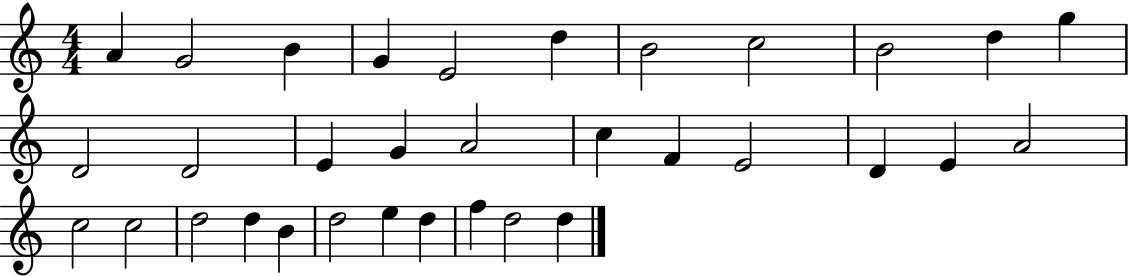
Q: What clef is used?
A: treble